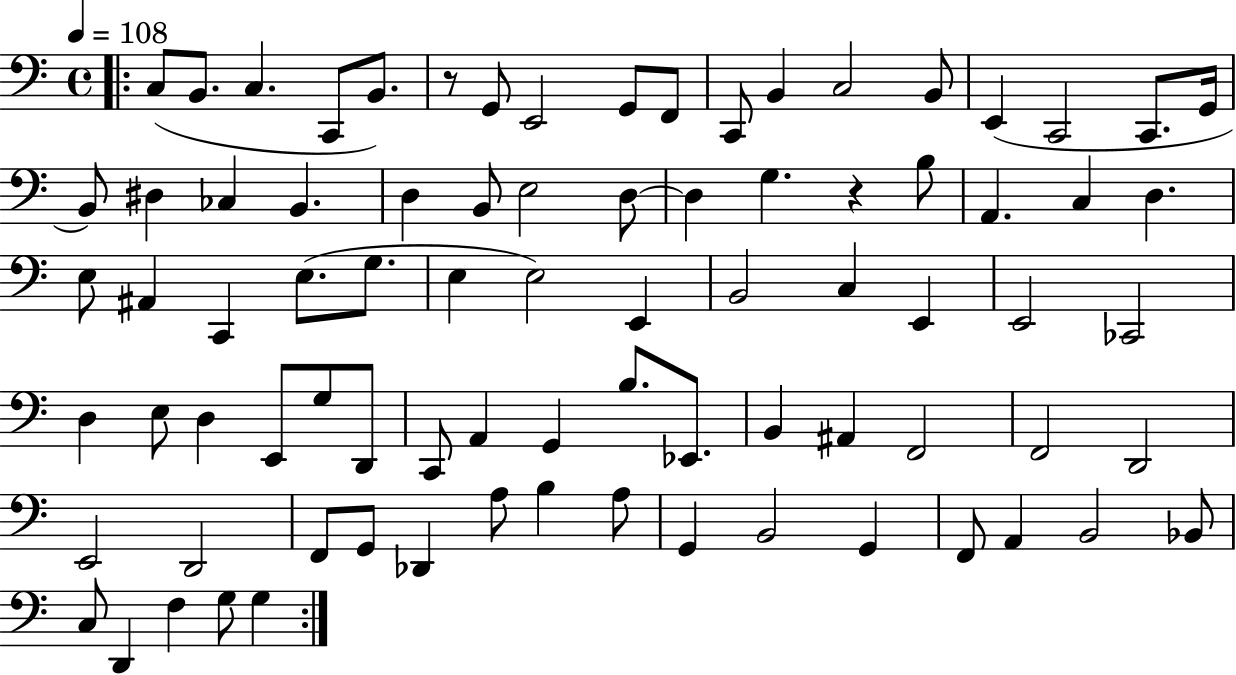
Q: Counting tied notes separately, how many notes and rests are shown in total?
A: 82